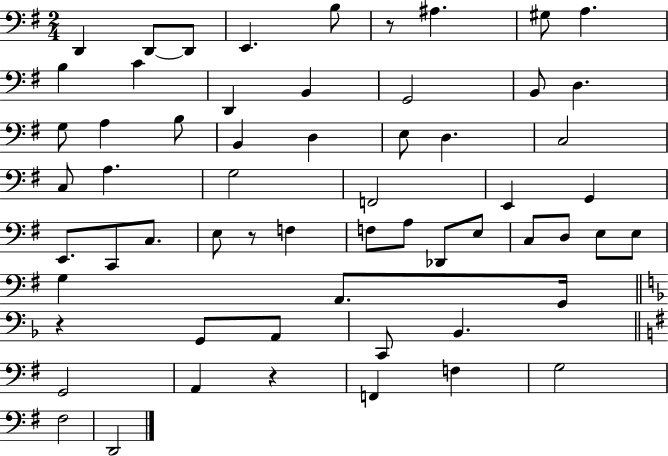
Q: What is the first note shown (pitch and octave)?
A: D2